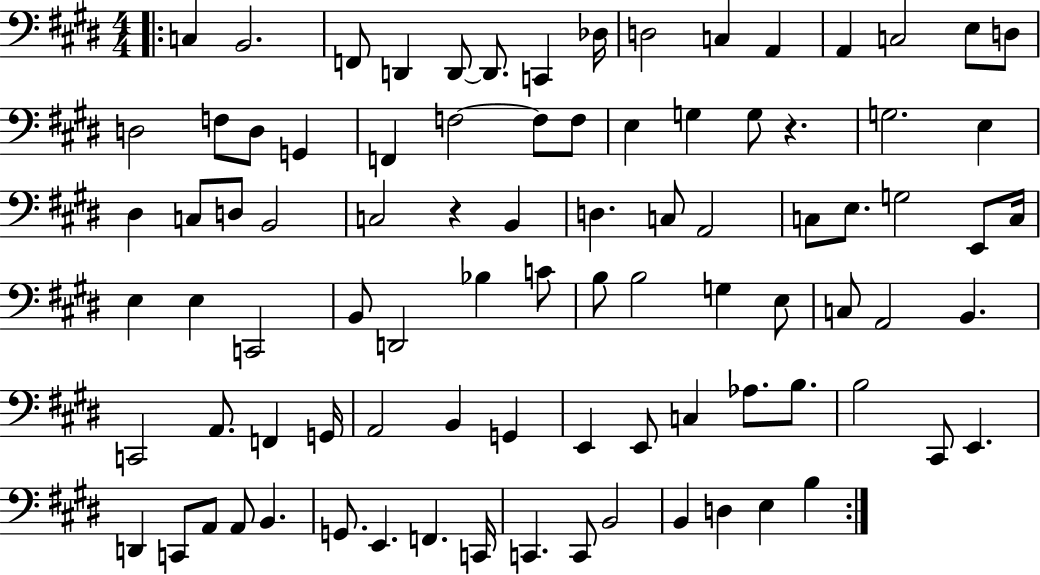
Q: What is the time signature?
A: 4/4